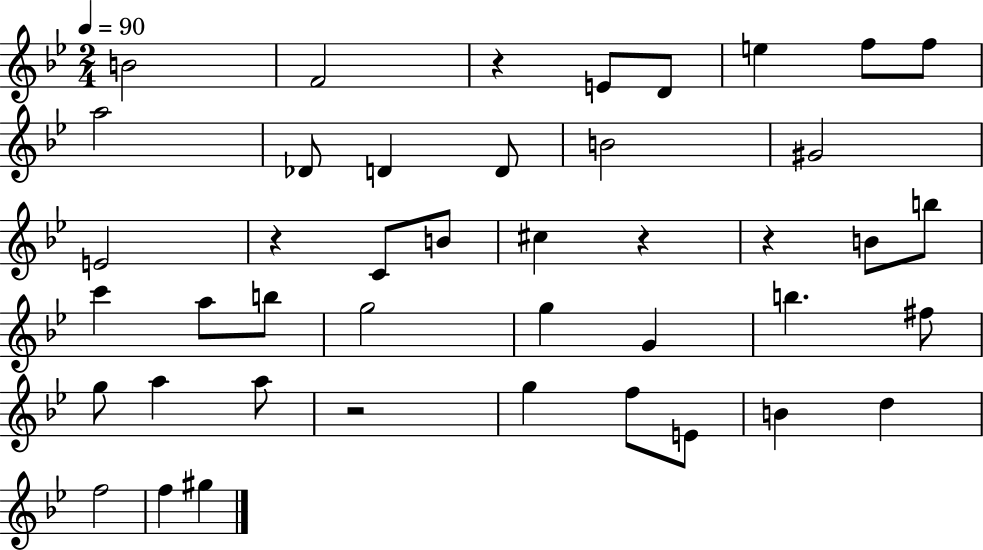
X:1
T:
M:2/4
L:1/8
Q:1/4=90
K:Bb
=B4 | F4 | z2 =E D | =e2 f f |
a4 | _D =D2 =D | =B4 | ^G4 |
=E4 | z2 C =B | ^c2 z2 | z2 =B =b |
c'2 a =b | g4 | g2 G2 | =b3 ^f |
g a2 a | z4 | g2 f =E | =B2 d2 |
f4 | f2 ^g2 |]